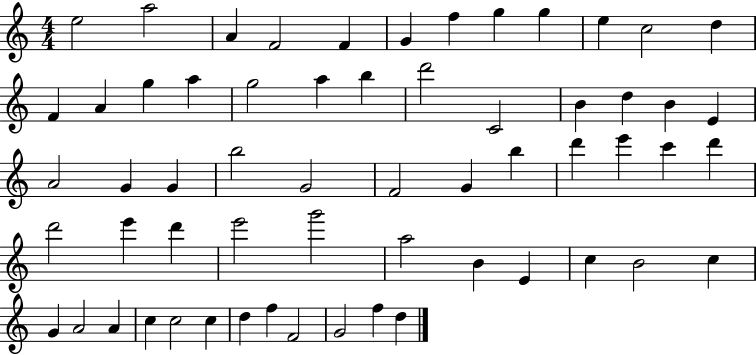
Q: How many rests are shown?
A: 0